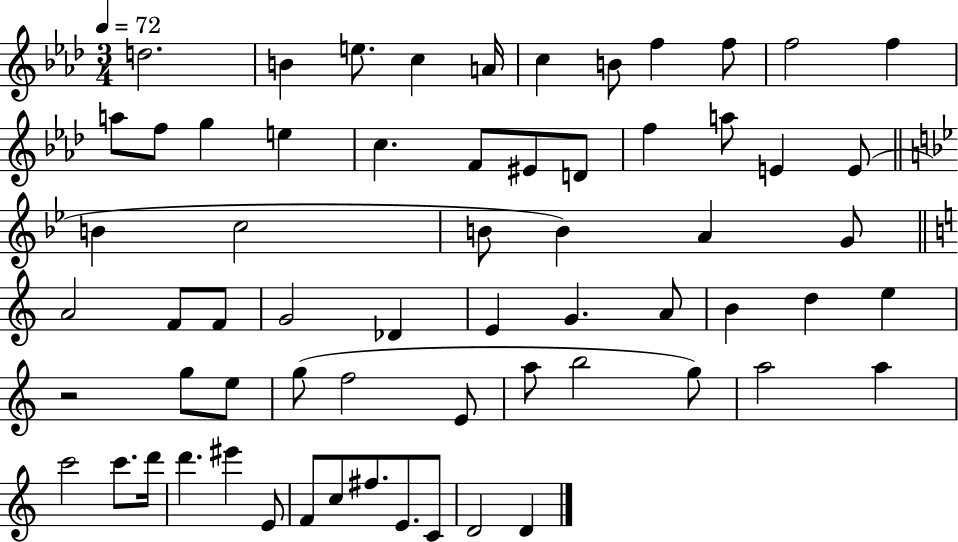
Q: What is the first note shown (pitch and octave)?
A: D5